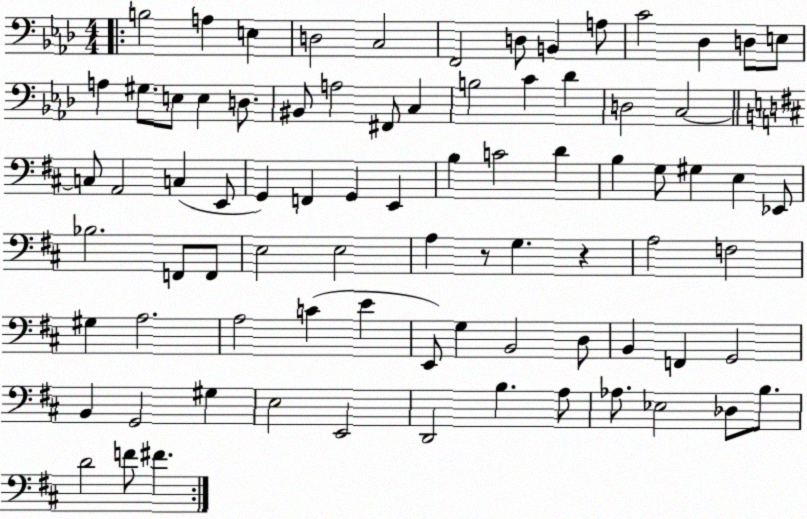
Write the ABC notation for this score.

X:1
T:
M:4/4
L:1/8
K:Ab clef=bass
|: =B,4 =A,2 =E,2 | =D,4 C,4 | F,,4 =D, =B,,2 =A, | C4 D,2 =D, =E, |
=A,2 ^G,3/2 =E, =E,2 =D,3/2 | ^B,, =A,4 ^F,, C,2 | =B,4 C2 D2 | =D,4 C,4- ||
K:D clef=bass
=C, A,,4 (=C,2 E,, | G,,2) =F,,2 G,,2 E,,2 | B,2 =C4 D2 | B,2 G, ^G,2 E,2 _E,, |
_B,6 =F,, =F,, | E,4 E,4 | A,2 z G,3 z2 | A,4 =F,4 |
^G,2 A,6 | A,4 (=C2 E2 | E,,) G,2 B,,4 D, | B,,2 =F,,2 G,,4 |
B,,2 G,,4 ^G,2 | E,4 E,,4 | D,,4 B,3 A, | _A,3/2 _E,4 _D, B,3/2 |
D4 =F ^F3 :|